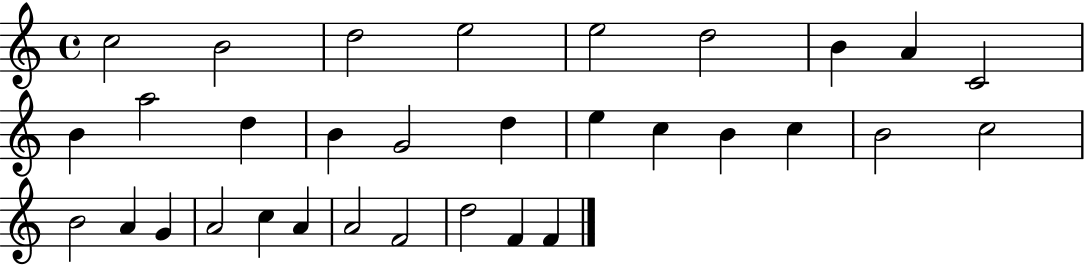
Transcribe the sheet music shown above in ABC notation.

X:1
T:
M:C
L:1/8
K:C
c4 B4 | d4 e4 | e4 d4 | B2 A2 C4 |
B2 a4 d2 | B2 G4 d2 | e2 c2 B2 c2 | B4 c4 |
B4 A2 G2 | A4 c2 A2 | A4 F4 | d4 F2 F2 |]